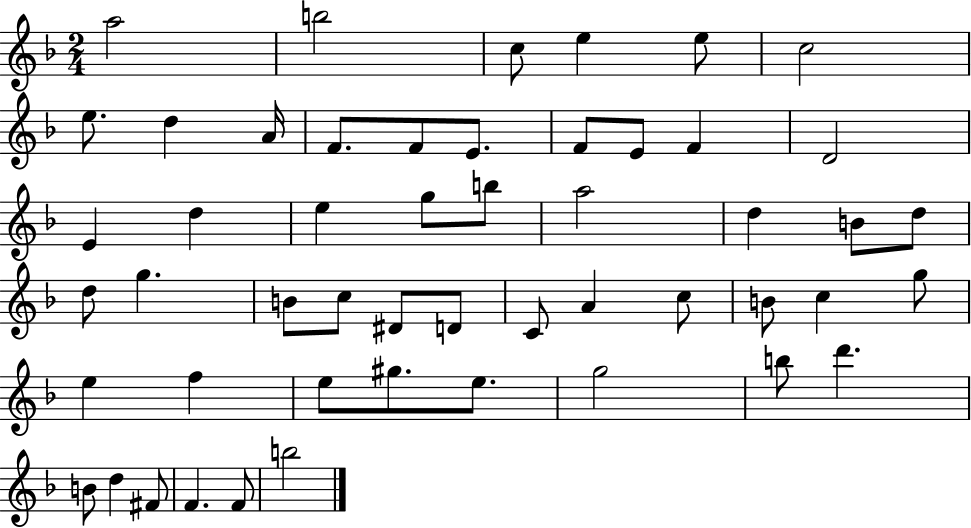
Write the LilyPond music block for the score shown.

{
  \clef treble
  \numericTimeSignature
  \time 2/4
  \key f \major
  a''2 | b''2 | c''8 e''4 e''8 | c''2 | \break e''8. d''4 a'16 | f'8. f'8 e'8. | f'8 e'8 f'4 | d'2 | \break e'4 d''4 | e''4 g''8 b''8 | a''2 | d''4 b'8 d''8 | \break d''8 g''4. | b'8 c''8 dis'8 d'8 | c'8 a'4 c''8 | b'8 c''4 g''8 | \break e''4 f''4 | e''8 gis''8. e''8. | g''2 | b''8 d'''4. | \break b'8 d''4 fis'8 | f'4. f'8 | b''2 | \bar "|."
}